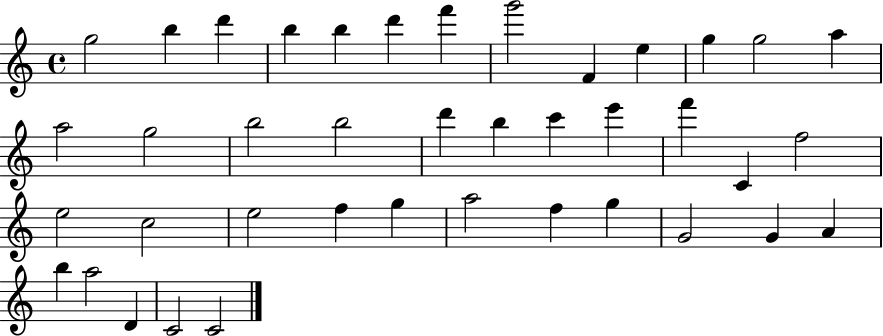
G5/h B5/q D6/q B5/q B5/q D6/q F6/q G6/h F4/q E5/q G5/q G5/h A5/q A5/h G5/h B5/h B5/h D6/q B5/q C6/q E6/q F6/q C4/q F5/h E5/h C5/h E5/h F5/q G5/q A5/h F5/q G5/q G4/h G4/q A4/q B5/q A5/h D4/q C4/h C4/h